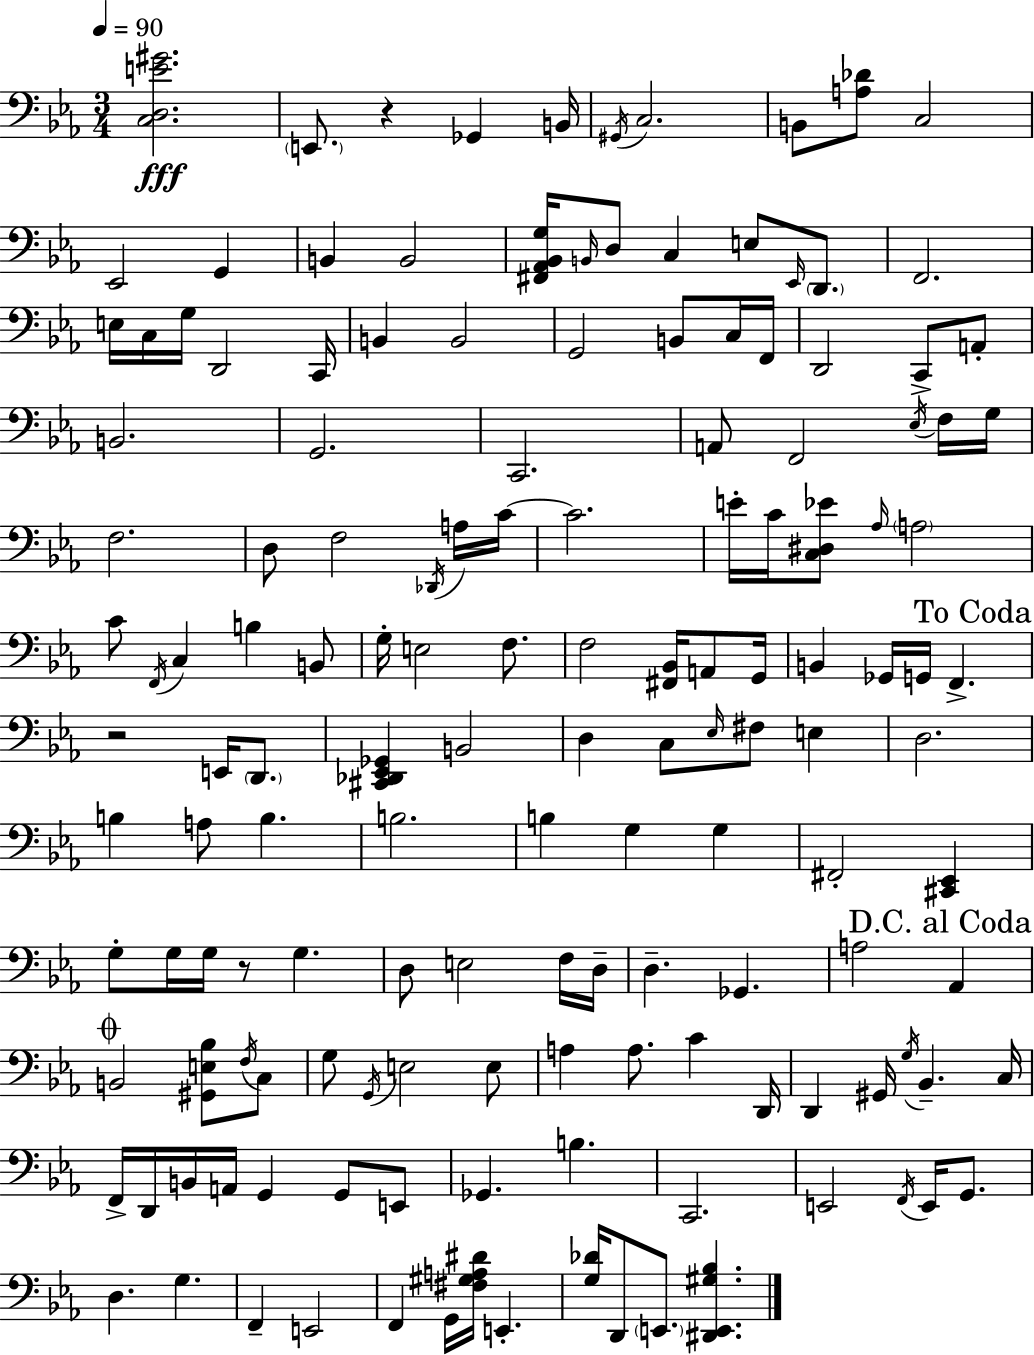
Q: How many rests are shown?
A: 3